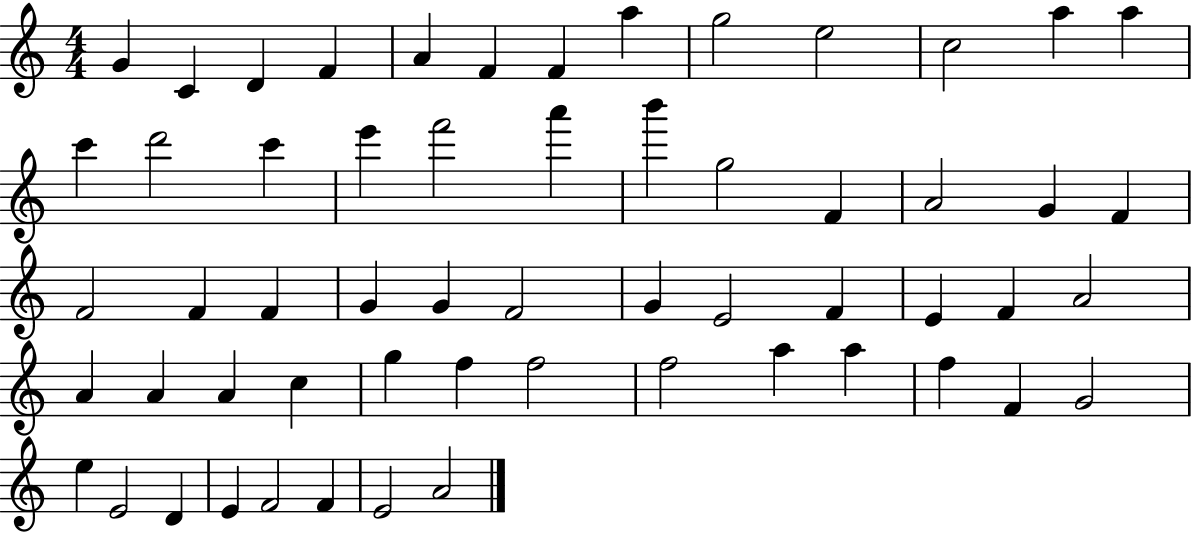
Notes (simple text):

G4/q C4/q D4/q F4/q A4/q F4/q F4/q A5/q G5/h E5/h C5/h A5/q A5/q C6/q D6/h C6/q E6/q F6/h A6/q B6/q G5/h F4/q A4/h G4/q F4/q F4/h F4/q F4/q G4/q G4/q F4/h G4/q E4/h F4/q E4/q F4/q A4/h A4/q A4/q A4/q C5/q G5/q F5/q F5/h F5/h A5/q A5/q F5/q F4/q G4/h E5/q E4/h D4/q E4/q F4/h F4/q E4/h A4/h